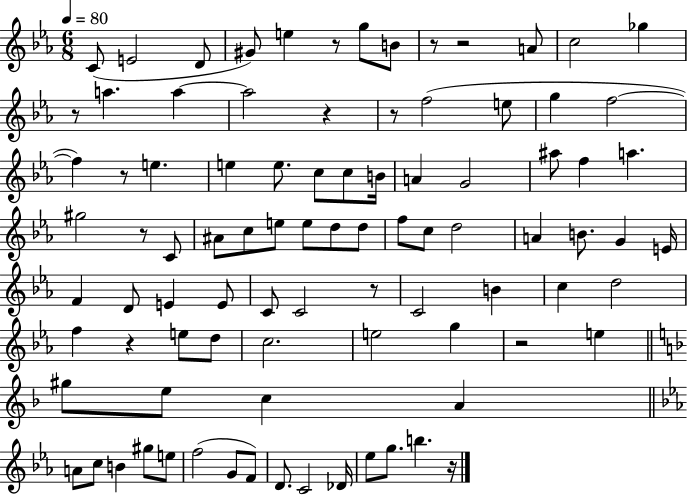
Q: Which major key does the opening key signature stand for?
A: Eb major